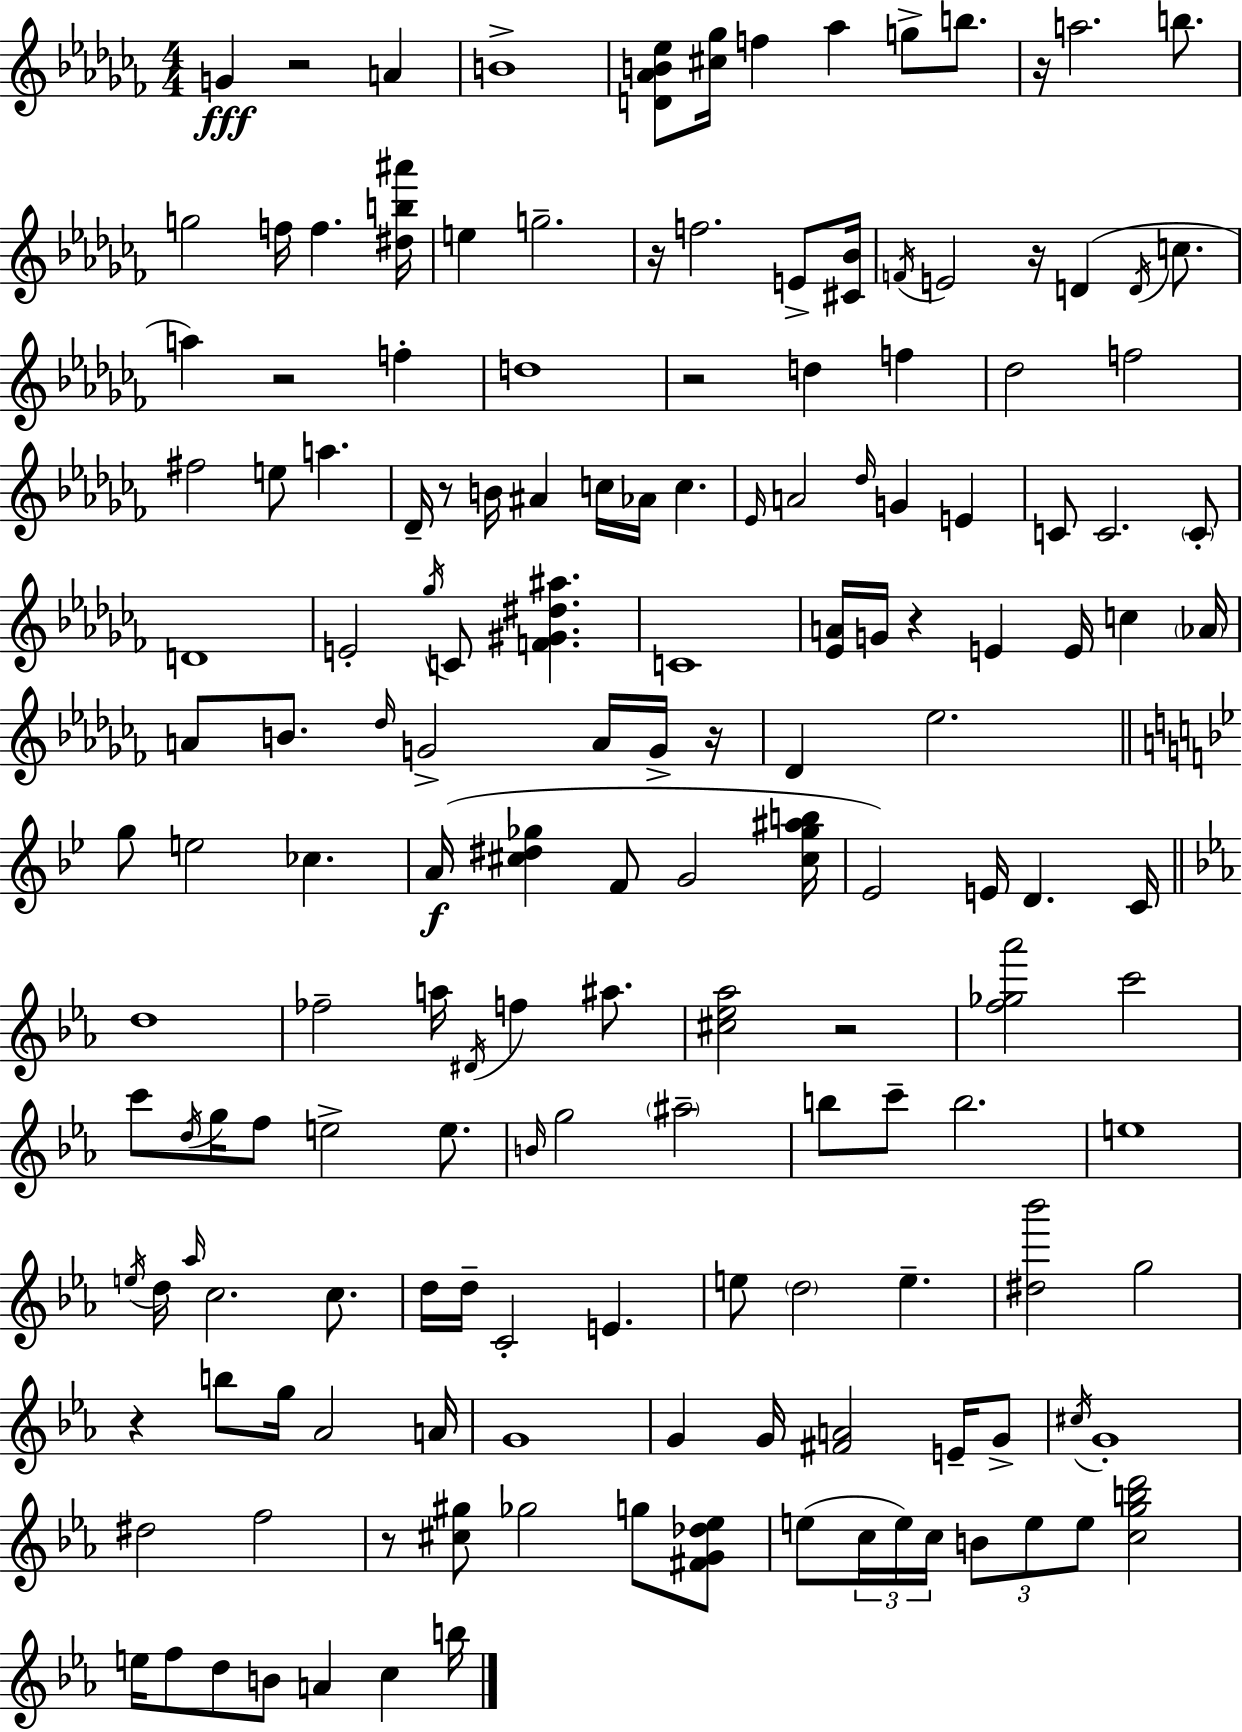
G4/q R/h A4/q B4/w [D4,Ab4,B4,Eb5]/e [C#5,Gb5]/s F5/q Ab5/q G5/e B5/e. R/s A5/h. B5/e. G5/h F5/s F5/q. [D#5,B5,A#6]/s E5/q G5/h. R/s F5/h. E4/e [C#4,Bb4]/s {F4/s} E4/h R/s D4/q {D4/s} C5/e. A5/q R/h F5/q D5/w R/h D5/q F5/q Db5/h F5/h F#5/h E5/e A5/q. Db4/s R/e B4/s A#4/q C5/s Ab4/s C5/q. {Eb4/s} A4/h {Db5/s} G4/q E4/q C4/e C4/h. C4/e D4/w E4/h {Gb5/s} C4/e [F4,G#4,D#5,A#5]/q. C4/w [Eb4,A4]/s G4/s R/q E4/q E4/s C5/q Ab4/s A4/e B4/e. {Db5/s} G4/h A4/s G4/s R/s Db4/q Eb5/h. G5/e E5/h Cb5/q. A4/s [C#5,D#5,Gb5]/q F4/e G4/h [C#5,Gb5,A#5,B5]/s Eb4/h E4/s D4/q. C4/s D5/w Fb5/h A5/s {D#4/s} F5/q A#5/e. [C#5,Eb5,Ab5]/h R/h [F5,Gb5,Ab6]/h C6/h C6/e {D5/s} G5/s F5/e E5/h E5/e. {B4/s} G5/h A#5/h B5/e C6/e B5/h. E5/w {E5/s} D5/s {Ab5/s} C5/h. C5/e. D5/s D5/s C4/h E4/q. E5/e D5/h E5/q. [D#5,Bb6]/h G5/h R/q B5/e G5/s Ab4/h A4/s G4/w G4/q G4/s [F#4,A4]/h E4/s G4/e {C#5/s} G4/w D#5/h F5/h R/e [C#5,G#5]/e Gb5/h G5/e [F#4,G4,Db5,Eb5]/e E5/e 3(C5/s E5/s C5/s) 3(B4/e E5/e E5/e) [C5,G5,B5,D6]/h E5/s F5/e D5/e B4/e A4/q C5/q B5/s